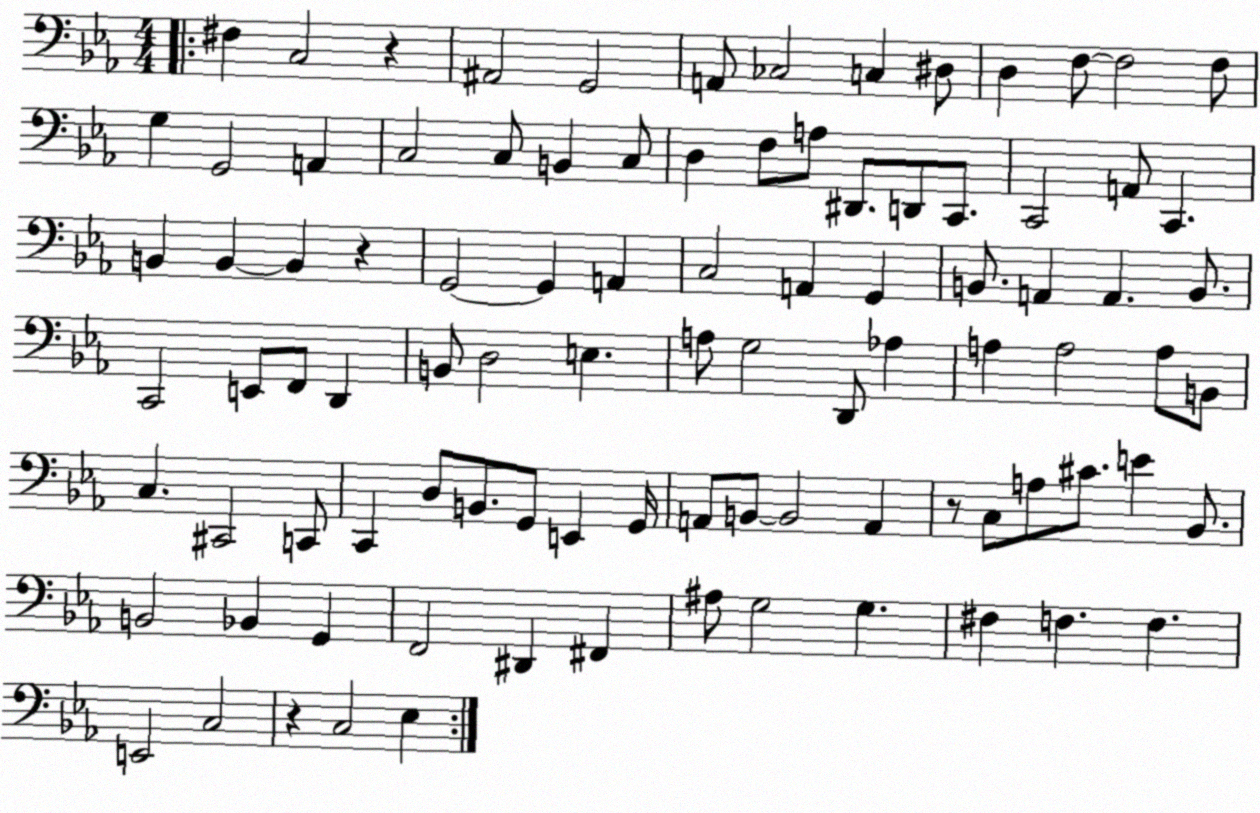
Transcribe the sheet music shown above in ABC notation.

X:1
T:
M:4/4
L:1/8
K:Eb clef=bass
|: ^F,2 C,4 z2 | ^A,,4 G,,4 | =A,, _C,4 =C,2 ^D, | D,2 F,- F,4 F, |
G,2 G,,4 =A,,2 | C,4 C, =B,,2 C, | D,2 F, =A, ^D,,3/2 =D,, C,,3/2 | C,,4 =A,, C,,3 |
=B,,2 =B,,2- =B,,2 z2 | G,,4- G,,2 =A,,2 | C,4 =A,,2 G,,2 | =B,,3/2 =A,,2 =A,,3 =B,,3/2 |
C,,4 =E,, F,, D,,2 | =B,, D,4 =E,3 | =A, G,4 D,, _A,2 | =A,2 =A,4 =A, =B,, |
C,3 ^C,,4 =C,, | C,,2 D, =B,,3/2 G,, =E,,2 G,,/2 | =A,, =B,,- =B,,4 =A,,2 | z C, =A, ^C3/2 =E2 B,,3/2 |
=B,,4 _B,,2 G,,2 | F,,4 ^D,,2 ^F,,2 | ^A, G,4 G,3 | ^F,2 =F,3 =F,3 |
=E,,4 C,4 | z2 C,4 E,2 :|